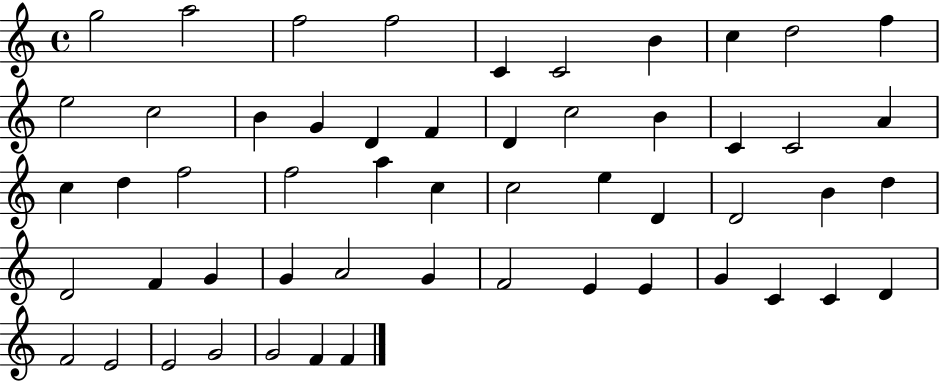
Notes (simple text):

G5/h A5/h F5/h F5/h C4/q C4/h B4/q C5/q D5/h F5/q E5/h C5/h B4/q G4/q D4/q F4/q D4/q C5/h B4/q C4/q C4/h A4/q C5/q D5/q F5/h F5/h A5/q C5/q C5/h E5/q D4/q D4/h B4/q D5/q D4/h F4/q G4/q G4/q A4/h G4/q F4/h E4/q E4/q G4/q C4/q C4/q D4/q F4/h E4/h E4/h G4/h G4/h F4/q F4/q